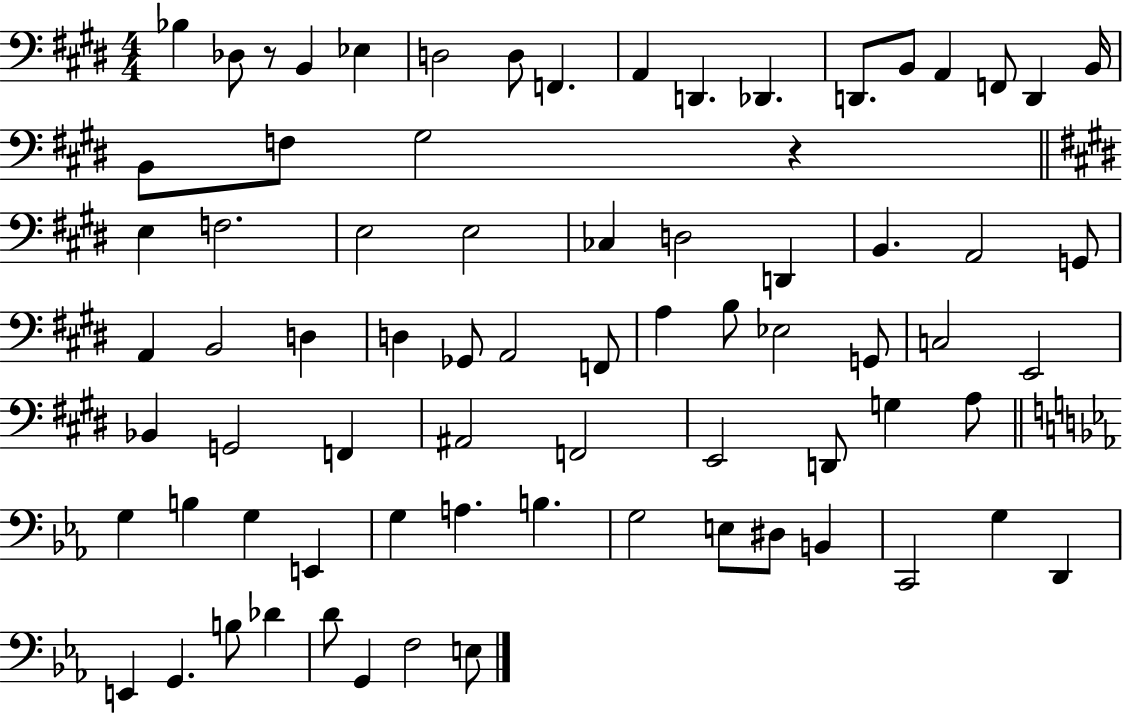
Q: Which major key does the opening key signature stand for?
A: E major